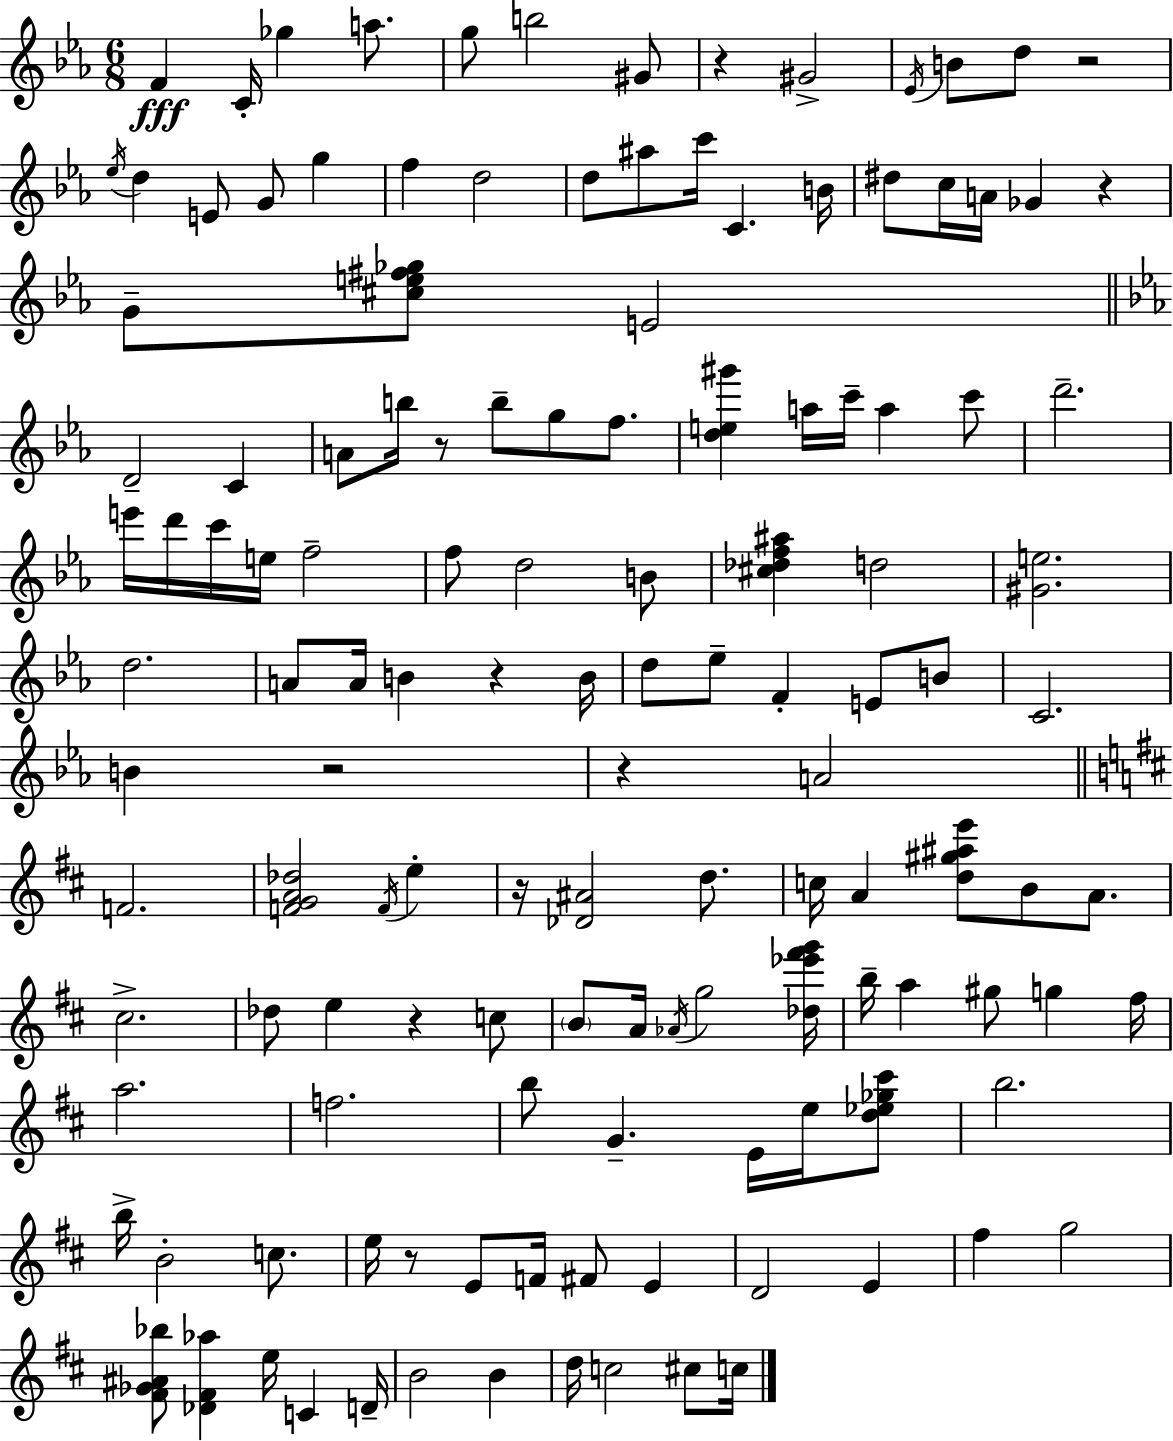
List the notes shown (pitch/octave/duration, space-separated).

F4/q C4/s Gb5/q A5/e. G5/e B5/h G#4/e R/q G#4/h {Eb4/s} B4/e D5/e R/h {Eb5/s} D5/q E4/e G4/e G5/q F5/q D5/h D5/e A#5/e C6/s C4/q. B4/s D#5/e C5/s A4/s Gb4/q R/q G4/e [C#5,E5,F#5,Gb5]/e E4/h D4/h C4/q A4/e B5/s R/e B5/e G5/e F5/e. [D5,E5,G#6]/q A5/s C6/s A5/q C6/e D6/h. E6/s D6/s C6/s E5/s F5/h F5/e D5/h B4/e [C#5,Db5,F5,A#5]/q D5/h [G#4,E5]/h. D5/h. A4/e A4/s B4/q R/q B4/s D5/e Eb5/e F4/q E4/e B4/e C4/h. B4/q R/h R/q A4/h F4/h. [F4,G4,A4,Db5]/h {F4/s} E5/q R/s [Db4,A#4]/h D5/e. C5/s A4/q [D5,G#5,A#5,E6]/e B4/e A4/e. C#5/h. Db5/e E5/q R/q C5/e B4/e A4/s {Ab4/s} G5/h [Db5,Eb6,F#6,G6]/s B5/s A5/q G#5/e G5/q F#5/s A5/h. F5/h. B5/e G4/q. E4/s E5/s [D5,Eb5,Gb5,C#6]/e B5/h. B5/s B4/h C5/e. E5/s R/e E4/e F4/s F#4/e E4/q D4/h E4/q F#5/q G5/h [F#4,Gb4,A#4,Bb5]/e [Db4,F#4,Ab5]/q E5/s C4/q D4/s B4/h B4/q D5/s C5/h C#5/e C5/s